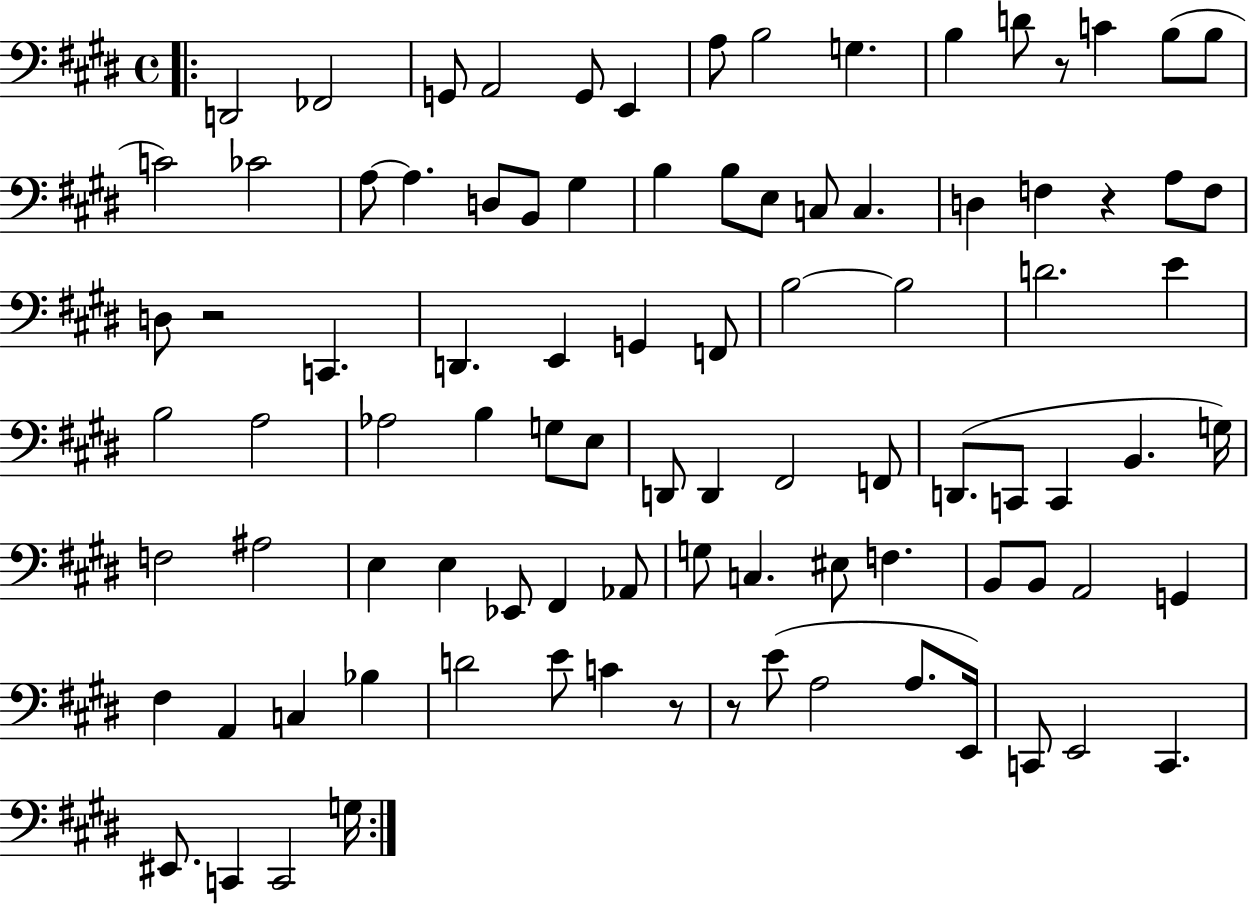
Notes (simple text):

D2/h Fb2/h G2/e A2/h G2/e E2/q A3/e B3/h G3/q. B3/q D4/e R/e C4/q B3/e B3/e C4/h Cb4/h A3/e A3/q. D3/e B2/e G#3/q B3/q B3/e E3/e C3/e C3/q. D3/q F3/q R/q A3/e F3/e D3/e R/h C2/q. D2/q. E2/q G2/q F2/e B3/h B3/h D4/h. E4/q B3/h A3/h Ab3/h B3/q G3/e E3/e D2/e D2/q F#2/h F2/e D2/e. C2/e C2/q B2/q. G3/s F3/h A#3/h E3/q E3/q Eb2/e F#2/q Ab2/e G3/e C3/q. E#3/e F3/q. B2/e B2/e A2/h G2/q F#3/q A2/q C3/q Bb3/q D4/h E4/e C4/q R/e R/e E4/e A3/h A3/e. E2/s C2/e E2/h C2/q. E#2/e. C2/q C2/h G3/s